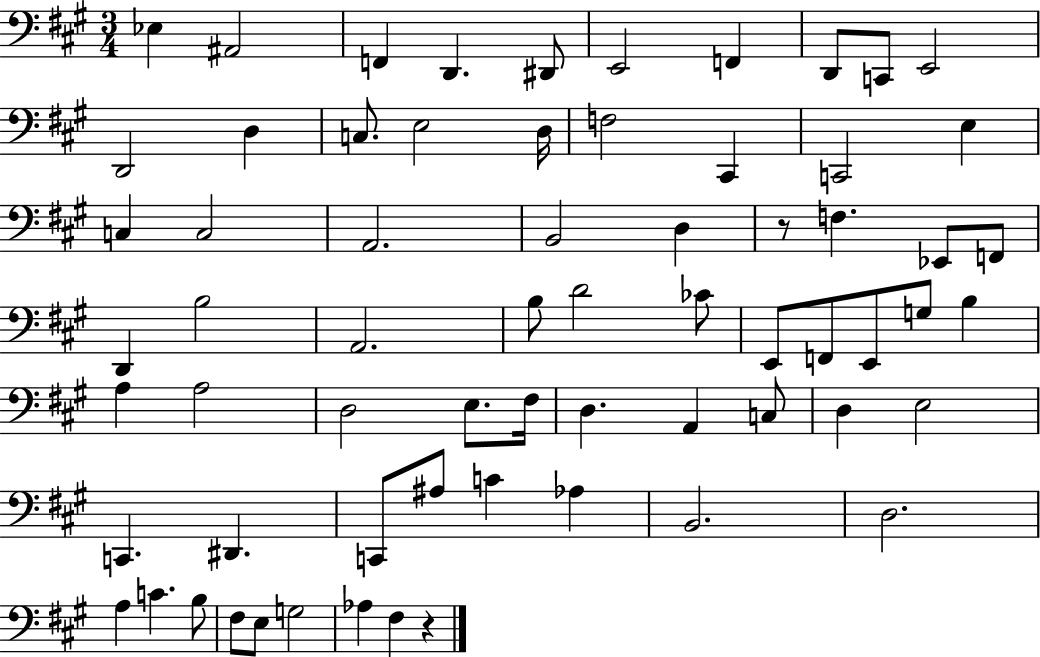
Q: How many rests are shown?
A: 2